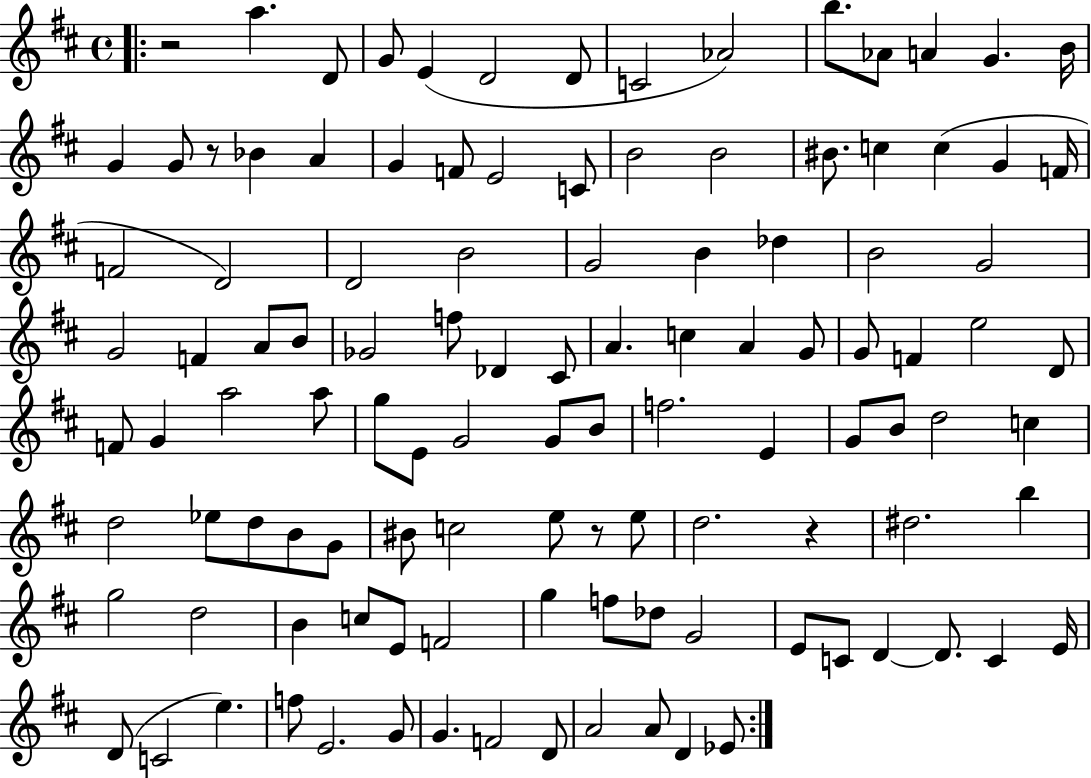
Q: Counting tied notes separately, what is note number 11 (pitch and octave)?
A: A4